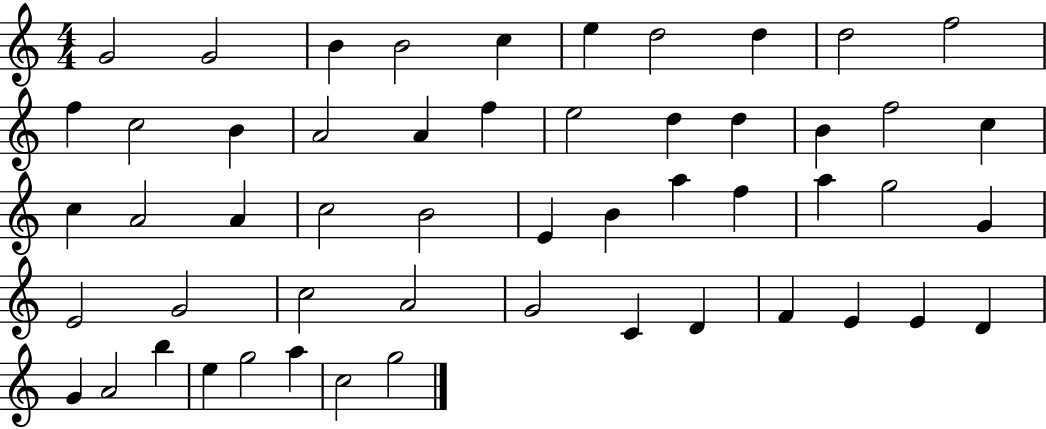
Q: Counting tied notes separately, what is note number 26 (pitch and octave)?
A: C5